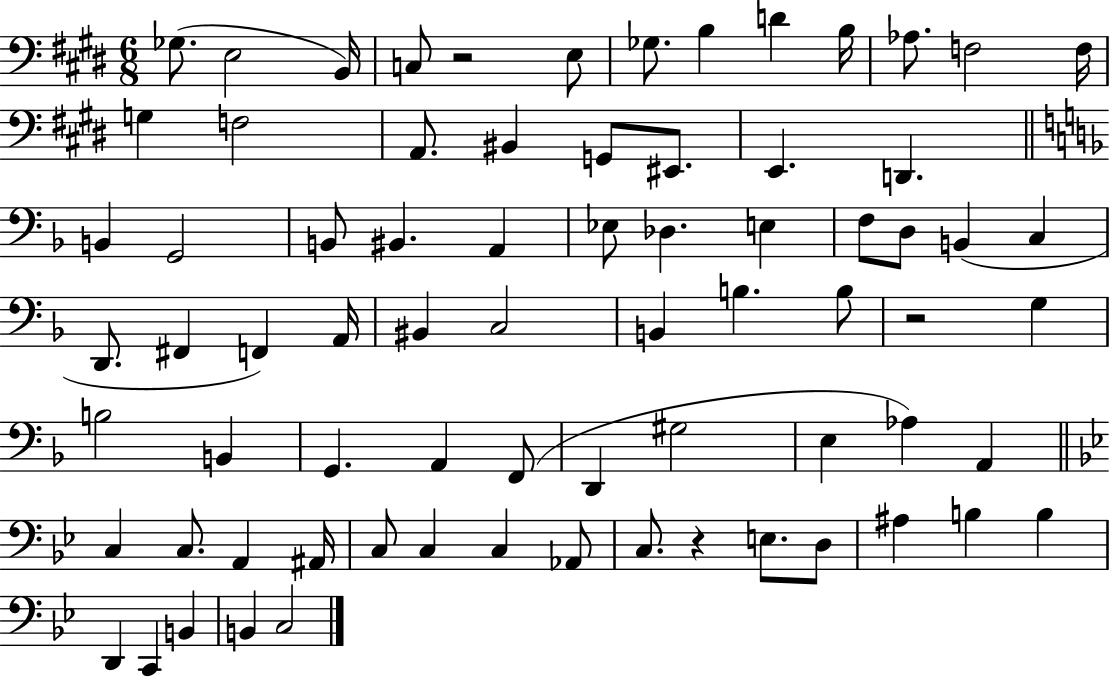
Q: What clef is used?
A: bass